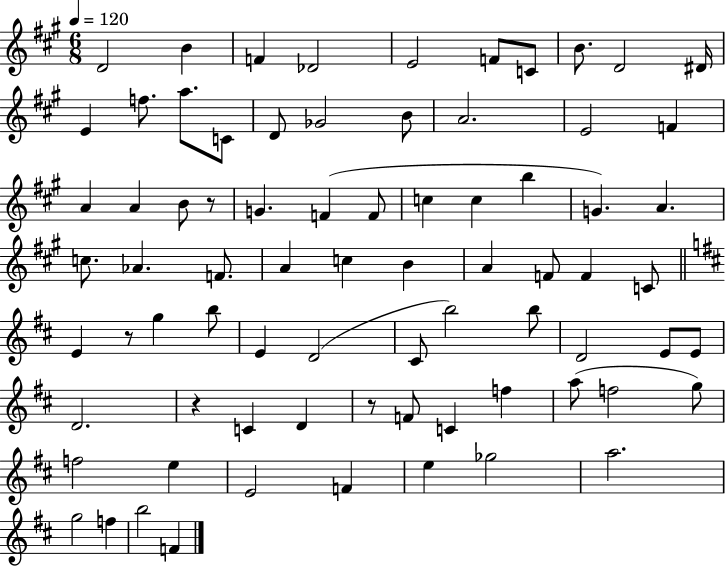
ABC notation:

X:1
T:
M:6/8
L:1/8
Q:1/4=120
K:A
D4 B2 | =F2 _D4 | E4 =F =C | B3/2 D4 ^D/2 |
E2 =f3/2 a3/2 =C | D _G4 B | A6 | E4 =F2 |
A2 A2 B z | =G3 (=F2 =F | =c2 =c2 b2 | =G3) A3 |
=c3/2 _A3 =F3/2 | A2 =c2 B2 | A2 =F =F2 =C ||
K:D
E2 z g2 b | E2 (D4 | C b4) b | D4 E E |
D6 | z2 =C2 D2 | z =F =C2 =f2 | (a =f4 g) |
=f4 e2 | E4 =F2 | e2 _g4 | a6 |
g4 =f2 | b4 =F2 |]